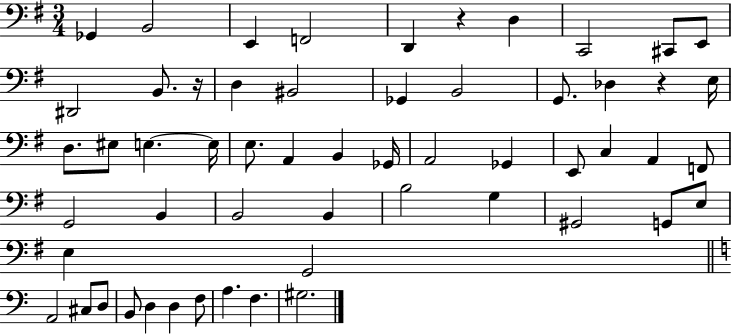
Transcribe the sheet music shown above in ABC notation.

X:1
T:
M:3/4
L:1/8
K:G clef=bass
_G,,2 B,,4 | E,,2 =F,,4 | D,,2 z2 D,2 | C,,4 ^C,, E,, |
^D,,4 B,,3/2 z/2 | D,2 ^B,,4 | _G,,2 B,,4 | G,,3/2 _D,2 z2 E,/2 |
D,3/2 ^E, =E,3- =E,/2 | E,3/2 A,,2 B,,2 _G,,/2 | A,,4 _G,,2 | E,, C,2 A,,2 =F,, |
G,,4 B,,2 | B,,4 B,,2 | B,4 G,2 | ^G,,4 =G,, E, |
E,2 G,,4 ||
K:C clef=bass
A,,4 ^C, D, | B,, D,2 D,2 F, | A,3 F,3 | ^G,6 |]